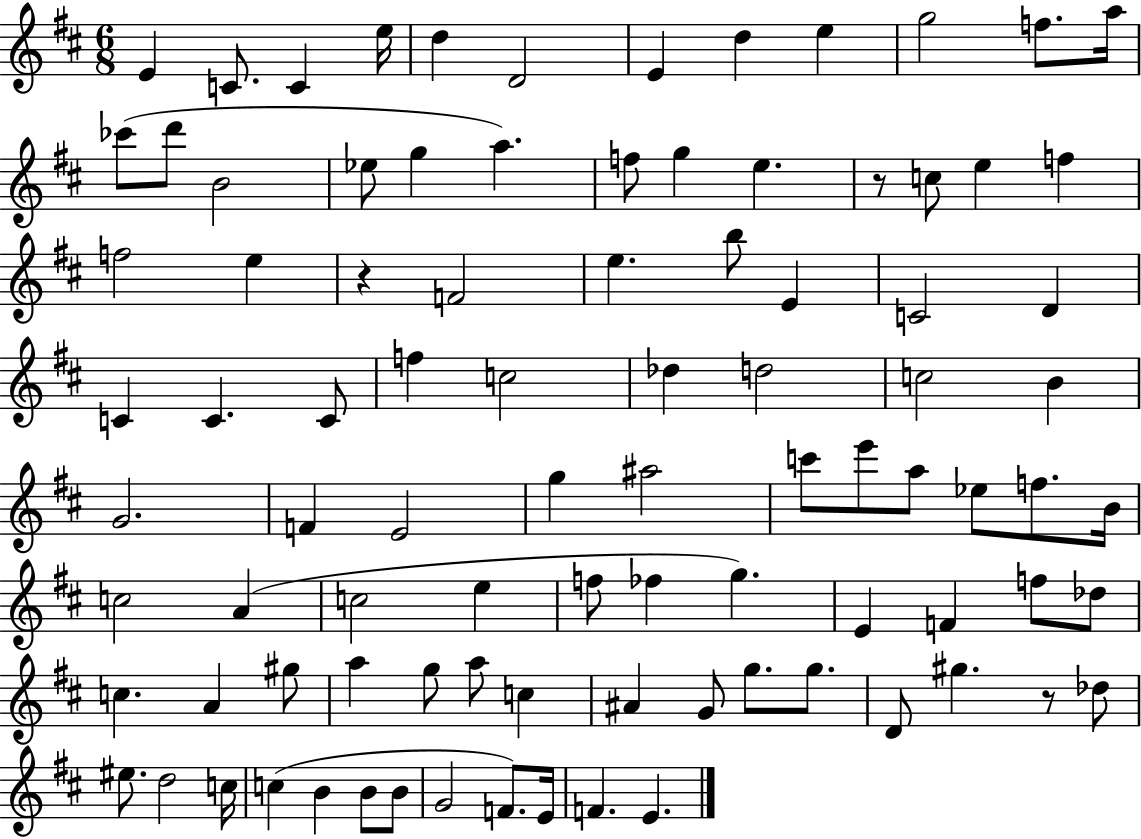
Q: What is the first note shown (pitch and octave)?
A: E4